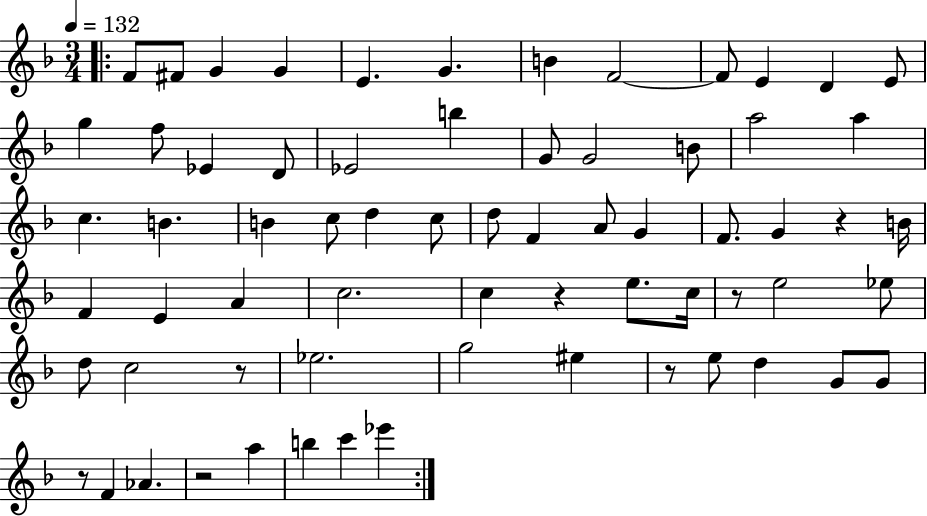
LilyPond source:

{
  \clef treble
  \numericTimeSignature
  \time 3/4
  \key f \major
  \tempo 4 = 132
  \repeat volta 2 { \bar ".|:" f'8 fis'8 g'4 g'4 | e'4. g'4. | b'4 f'2~ | f'8 e'4 d'4 e'8 | \break g''4 f''8 ees'4 d'8 | ees'2 b''4 | g'8 g'2 b'8 | a''2 a''4 | \break c''4. b'4. | b'4 c''8 d''4 c''8 | d''8 f'4 a'8 g'4 | f'8. g'4 r4 b'16 | \break f'4 e'4 a'4 | c''2. | c''4 r4 e''8. c''16 | r8 e''2 ees''8 | \break d''8 c''2 r8 | ees''2. | g''2 eis''4 | r8 e''8 d''4 g'8 g'8 | \break r8 f'4 aes'4. | r2 a''4 | b''4 c'''4 ees'''4 | }
}